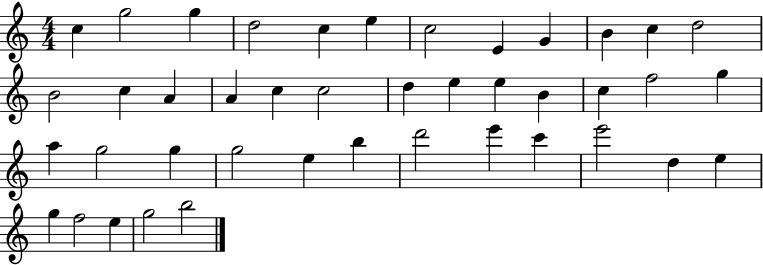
C5/q G5/h G5/q D5/h C5/q E5/q C5/h E4/q G4/q B4/q C5/q D5/h B4/h C5/q A4/q A4/q C5/q C5/h D5/q E5/q E5/q B4/q C5/q F5/h G5/q A5/q G5/h G5/q G5/h E5/q B5/q D6/h E6/q C6/q E6/h D5/q E5/q G5/q F5/h E5/q G5/h B5/h